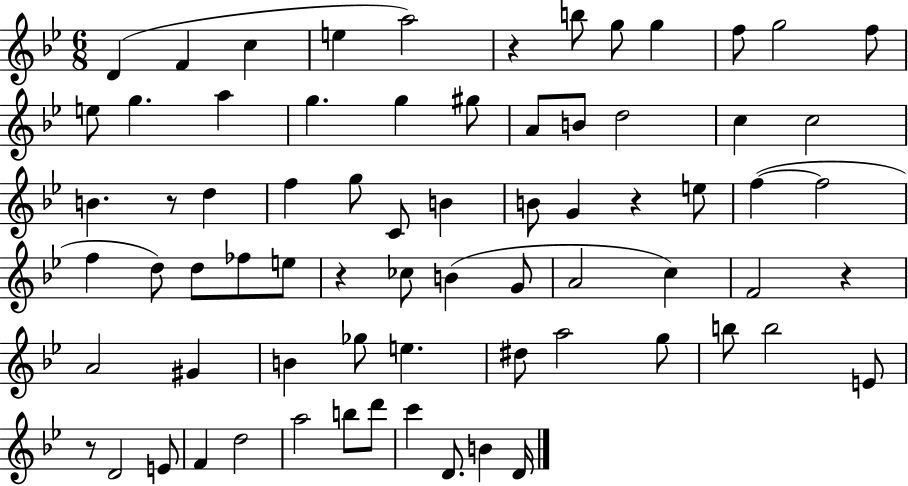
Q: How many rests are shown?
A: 6